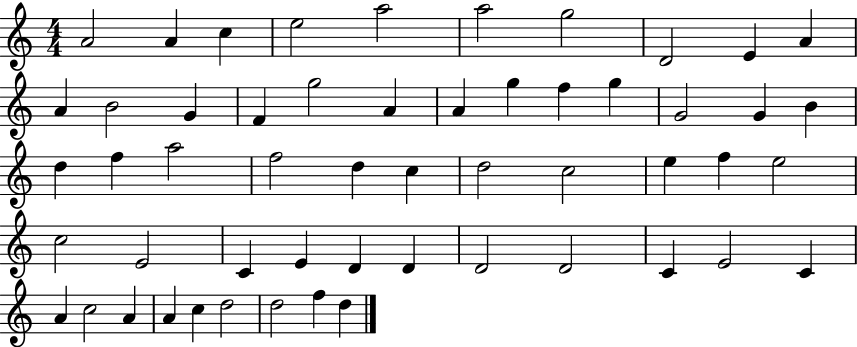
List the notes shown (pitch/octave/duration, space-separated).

A4/h A4/q C5/q E5/h A5/h A5/h G5/h D4/h E4/q A4/q A4/q B4/h G4/q F4/q G5/h A4/q A4/q G5/q F5/q G5/q G4/h G4/q B4/q D5/q F5/q A5/h F5/h D5/q C5/q D5/h C5/h E5/q F5/q E5/h C5/h E4/h C4/q E4/q D4/q D4/q D4/h D4/h C4/q E4/h C4/q A4/q C5/h A4/q A4/q C5/q D5/h D5/h F5/q D5/q